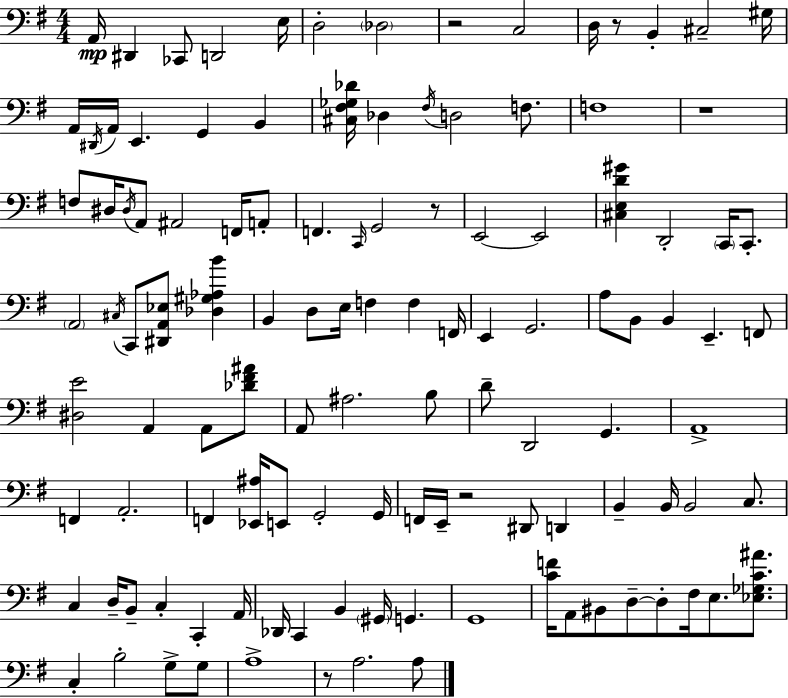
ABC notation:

X:1
T:
M:4/4
L:1/8
K:G clef=bass
!mp!A,,/2 ^D,,2 _C,, =D,,4 E,/2 | .D,4 _D,4 | z4 C,4 | D,/2 z .B,,2 !tenuto!^C,4 ^G,/2 |
A,,/2 {/^D,,/2} A,,/2 E,,3 G,,2 B,,2 | [^C,F,_G,_D]/2 _D,2 {/F,/2} =D,4 =F,3/2 | =F,8 | z8 |
=F, ^D,/2 {/^D,/2} A,, ^A,,4 =F,,/2 .=A,, | =F,,3 {C,,/2} G,,4 z | E,,4- E,,4 | [^C,E,D^G]2 .D,,4 =C,,/2 .=C,,3/2 |
A,,4 {/^C,/2} =C,, [^D,,A,,_E,] [_D,^G,_A,B]2 | B,,2 D, E,/2 =F,2 =F,2 =F,,/2 | E,,2 G,,6 | A, B,, B,,2 !tenuto!E,,3 =F,, |
[^D,E]4 A,,2 A,, [_DF^A] | A,, ^A,6 B, | !tenuto!D D,,4 G,,3 | !accent!A,,8 |
=F,,2 .A,,6 | =F,,2 [_E,,^A,]/2 =E,, .G,,4 G,,/2 | =F,,/2 !tenuto!E,,/2 z4 ^D,, =D,,2 | !tenuto!B,,2 B,,/2 B,,4 C,3/2 |
C,2 !tenuto!D,/2 !tenuto!B,, .C,2 .C,,2 A,,/2 | _D,,/2 C,,2 B,,2 ^G,,/2 =G,,3 | G,,8 | [C=F]/2 A,, ^B,, !tenuto!D,- .D, ^F,/2 E,3/2 [_E,_G,C^A]3/2 |
.C,2 .B,4 !accent!G, G, | !accent!A,8 | z A,6 A, |]